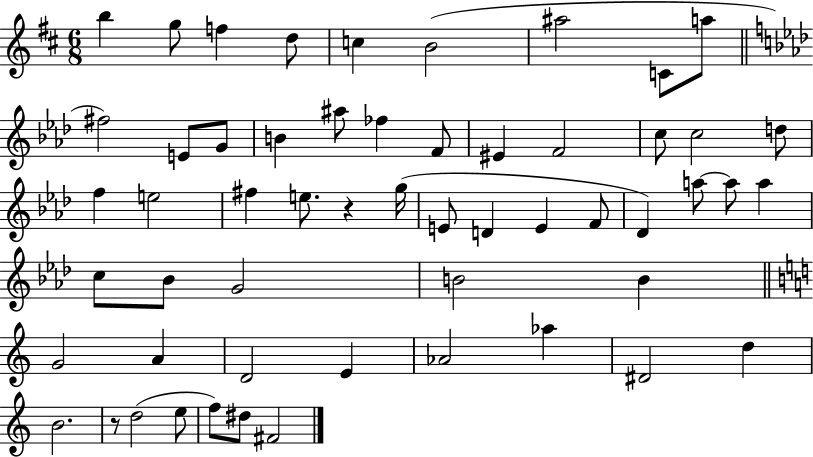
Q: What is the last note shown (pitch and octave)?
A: F#4